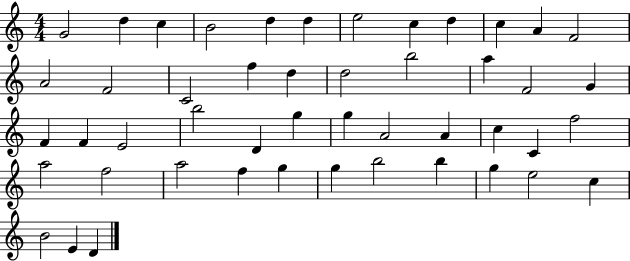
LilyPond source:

{
  \clef treble
  \numericTimeSignature
  \time 4/4
  \key c \major
  g'2 d''4 c''4 | b'2 d''4 d''4 | e''2 c''4 d''4 | c''4 a'4 f'2 | \break a'2 f'2 | c'2 f''4 d''4 | d''2 b''2 | a''4 f'2 g'4 | \break f'4 f'4 e'2 | b''2 d'4 g''4 | g''4 a'2 a'4 | c''4 c'4 f''2 | \break a''2 f''2 | a''2 f''4 g''4 | g''4 b''2 b''4 | g''4 e''2 c''4 | \break b'2 e'4 d'4 | \bar "|."
}